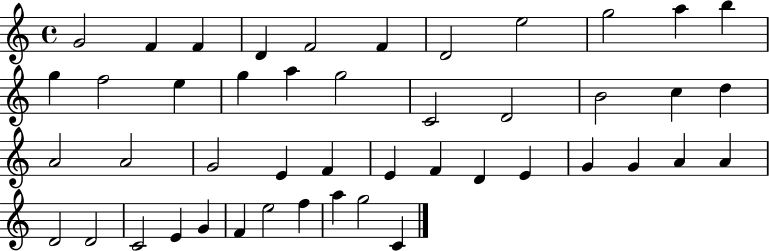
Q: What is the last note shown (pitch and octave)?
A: C4